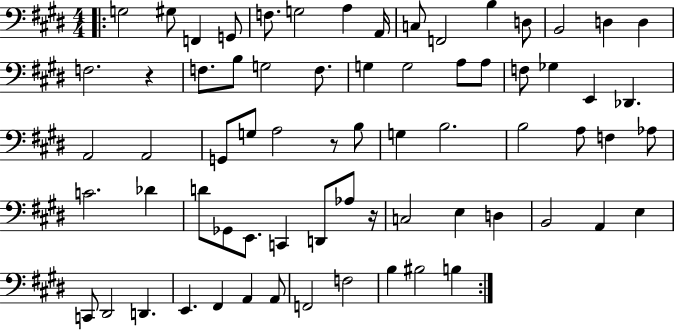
{
  \clef bass
  \numericTimeSignature
  \time 4/4
  \key e \major
  \repeat volta 2 { \bar ".|:" g2 gis8 f,4 g,8 | f8. g2 a4 a,16 | c8 f,2 b4 d8 | b,2 d4 d4 | \break f2. r4 | f8. b8 g2 f8. | g4 g2 a8 a8 | f8 ges4 e,4 des,4. | \break a,2 a,2 | g,8 g8 a2 r8 b8 | g4 b2. | b2 a8 f4 aes8 | \break c'2. des'4 | d'8 ges,8 e,8. c,4 d,8 aes8 r16 | c2 e4 d4 | b,2 a,4 e4 | \break c,8 dis,2 d,4. | e,4. fis,4 a,4 a,8 | f,2 f2 | b4 bis2 b4 | \break }
}